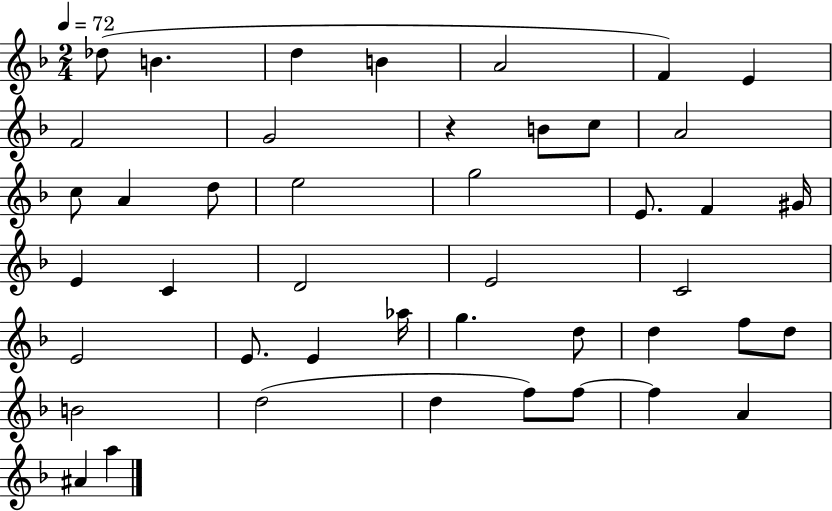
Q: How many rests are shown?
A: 1